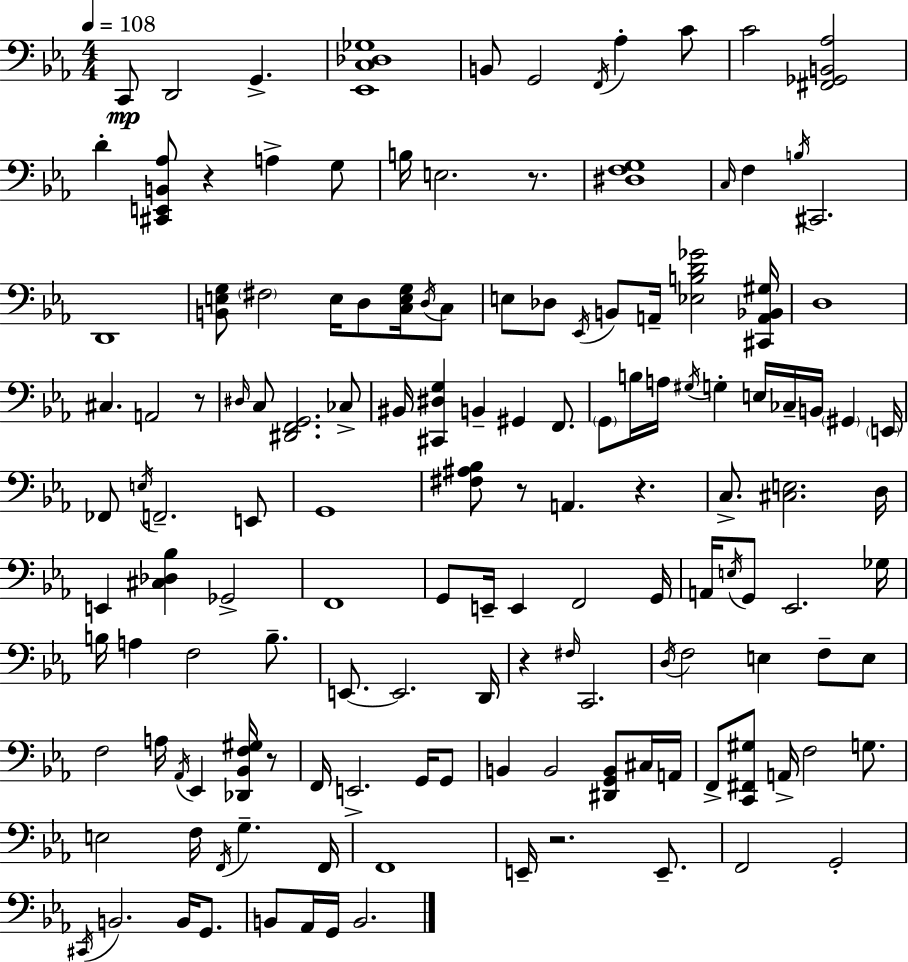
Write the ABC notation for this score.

X:1
T:
M:4/4
L:1/8
Q:1/4=108
K:Cm clef=bass
!mp!C,, D,,4 !accent!G,,3 | [E,,C,_D,_G,]8 | =B,, G,,4 {/F,,/2} .A,2 C | C4 [^F,,_G,,=B,,A,]4 |
.D2 [^C,,=E,,=B,,A,] z2 !accent!=A,2 G, | =B,/2 =E,6 z3/2 | [^D,F,G,]8 | {C,/2} F,2 {/=B,/2} ^C,,6 |
D,,8 | [=B,,=E,G,] ^F,4 =E,/2 D, [C,=E,G,]/2 {/D,/2} C, | =E, _D, {/_E,,/2} =B,, !tenuto!=A,,/2 [_E,=B,=D_G]4 [^C,,=A,,_B,,^G,]/2 | D,8 |
^C,3 =A,,4 z | {^D,/2} C, [^D,,F,,G,,]6 !accent!_C, | ^B,,/2 [^C,,^D,G,]2 !tenuto!=B,,2 ^G,,2 F,,3/2 | G,, =B,/2 =A,/2 {/^G,/2} .=G,2 =E,/2 !tenuto!_C,/2 =B,,/2 ^G,,2 =E,,/2 |
_F,, {/=E,/2} !tenuto!=F,,6 =E,, | G,,8 | [^F,^A,B,] z =A,,3 z3 | !accent!C,3/2 [^C,=E,]6 D,/2 |
=E,,2 [^C,_D,B,]2 !accent!_G,,4 | F,,8 | G,, !tenuto!=E,,/2 =E,,2 F,,4 G,,/2 | =A,,/2 {/=E,/2} G,, _E,,6 _G,/2 |
=B,/2 =A,2 F,4 !tenuto!=B,3/2 | =E,,3/2- =E,,6 D,,/2 | z2 {^F,/2} C,,6 | {/D,/2} F,4 =E,2 !tenuto!F, =E, |
F,4 =A,/2 {/_A,,/2} E,,2 [_D,,B,,F,^G,]/2 z | F,,/2 !accent!=E,,6 G,,/2 G,, | =B,,2 =B,,4 [^D,,G,,=B,,] ^C,/2 =A,,/2 | !accent!F,, [C,,^F,,^G,] !accent!=A,,/2 =F,4 =G,3/2 |
=E,4 F,/2 {/F,,/2} !tenuto!G,3 F,,/2 | F,,8 | !tenuto!=E,,/2 z6 !tenuto!=E,,3/2 | F,,4 .G,,4 |
{/^C,,/2} =B,,6 =B,,/2 G,,3/2 | =B,, A,,/2 G,,/2 =B,,6 |]